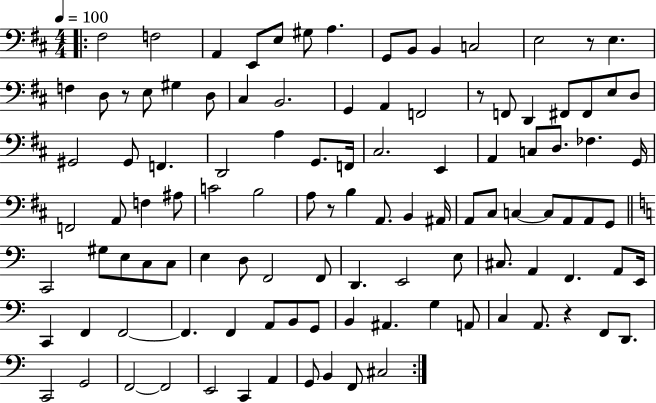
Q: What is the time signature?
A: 4/4